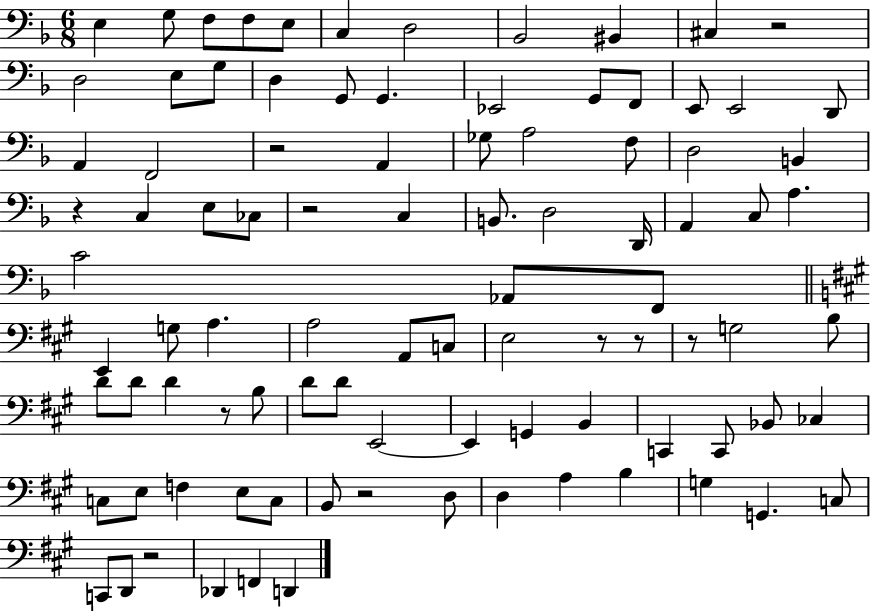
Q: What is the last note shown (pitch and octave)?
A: D2